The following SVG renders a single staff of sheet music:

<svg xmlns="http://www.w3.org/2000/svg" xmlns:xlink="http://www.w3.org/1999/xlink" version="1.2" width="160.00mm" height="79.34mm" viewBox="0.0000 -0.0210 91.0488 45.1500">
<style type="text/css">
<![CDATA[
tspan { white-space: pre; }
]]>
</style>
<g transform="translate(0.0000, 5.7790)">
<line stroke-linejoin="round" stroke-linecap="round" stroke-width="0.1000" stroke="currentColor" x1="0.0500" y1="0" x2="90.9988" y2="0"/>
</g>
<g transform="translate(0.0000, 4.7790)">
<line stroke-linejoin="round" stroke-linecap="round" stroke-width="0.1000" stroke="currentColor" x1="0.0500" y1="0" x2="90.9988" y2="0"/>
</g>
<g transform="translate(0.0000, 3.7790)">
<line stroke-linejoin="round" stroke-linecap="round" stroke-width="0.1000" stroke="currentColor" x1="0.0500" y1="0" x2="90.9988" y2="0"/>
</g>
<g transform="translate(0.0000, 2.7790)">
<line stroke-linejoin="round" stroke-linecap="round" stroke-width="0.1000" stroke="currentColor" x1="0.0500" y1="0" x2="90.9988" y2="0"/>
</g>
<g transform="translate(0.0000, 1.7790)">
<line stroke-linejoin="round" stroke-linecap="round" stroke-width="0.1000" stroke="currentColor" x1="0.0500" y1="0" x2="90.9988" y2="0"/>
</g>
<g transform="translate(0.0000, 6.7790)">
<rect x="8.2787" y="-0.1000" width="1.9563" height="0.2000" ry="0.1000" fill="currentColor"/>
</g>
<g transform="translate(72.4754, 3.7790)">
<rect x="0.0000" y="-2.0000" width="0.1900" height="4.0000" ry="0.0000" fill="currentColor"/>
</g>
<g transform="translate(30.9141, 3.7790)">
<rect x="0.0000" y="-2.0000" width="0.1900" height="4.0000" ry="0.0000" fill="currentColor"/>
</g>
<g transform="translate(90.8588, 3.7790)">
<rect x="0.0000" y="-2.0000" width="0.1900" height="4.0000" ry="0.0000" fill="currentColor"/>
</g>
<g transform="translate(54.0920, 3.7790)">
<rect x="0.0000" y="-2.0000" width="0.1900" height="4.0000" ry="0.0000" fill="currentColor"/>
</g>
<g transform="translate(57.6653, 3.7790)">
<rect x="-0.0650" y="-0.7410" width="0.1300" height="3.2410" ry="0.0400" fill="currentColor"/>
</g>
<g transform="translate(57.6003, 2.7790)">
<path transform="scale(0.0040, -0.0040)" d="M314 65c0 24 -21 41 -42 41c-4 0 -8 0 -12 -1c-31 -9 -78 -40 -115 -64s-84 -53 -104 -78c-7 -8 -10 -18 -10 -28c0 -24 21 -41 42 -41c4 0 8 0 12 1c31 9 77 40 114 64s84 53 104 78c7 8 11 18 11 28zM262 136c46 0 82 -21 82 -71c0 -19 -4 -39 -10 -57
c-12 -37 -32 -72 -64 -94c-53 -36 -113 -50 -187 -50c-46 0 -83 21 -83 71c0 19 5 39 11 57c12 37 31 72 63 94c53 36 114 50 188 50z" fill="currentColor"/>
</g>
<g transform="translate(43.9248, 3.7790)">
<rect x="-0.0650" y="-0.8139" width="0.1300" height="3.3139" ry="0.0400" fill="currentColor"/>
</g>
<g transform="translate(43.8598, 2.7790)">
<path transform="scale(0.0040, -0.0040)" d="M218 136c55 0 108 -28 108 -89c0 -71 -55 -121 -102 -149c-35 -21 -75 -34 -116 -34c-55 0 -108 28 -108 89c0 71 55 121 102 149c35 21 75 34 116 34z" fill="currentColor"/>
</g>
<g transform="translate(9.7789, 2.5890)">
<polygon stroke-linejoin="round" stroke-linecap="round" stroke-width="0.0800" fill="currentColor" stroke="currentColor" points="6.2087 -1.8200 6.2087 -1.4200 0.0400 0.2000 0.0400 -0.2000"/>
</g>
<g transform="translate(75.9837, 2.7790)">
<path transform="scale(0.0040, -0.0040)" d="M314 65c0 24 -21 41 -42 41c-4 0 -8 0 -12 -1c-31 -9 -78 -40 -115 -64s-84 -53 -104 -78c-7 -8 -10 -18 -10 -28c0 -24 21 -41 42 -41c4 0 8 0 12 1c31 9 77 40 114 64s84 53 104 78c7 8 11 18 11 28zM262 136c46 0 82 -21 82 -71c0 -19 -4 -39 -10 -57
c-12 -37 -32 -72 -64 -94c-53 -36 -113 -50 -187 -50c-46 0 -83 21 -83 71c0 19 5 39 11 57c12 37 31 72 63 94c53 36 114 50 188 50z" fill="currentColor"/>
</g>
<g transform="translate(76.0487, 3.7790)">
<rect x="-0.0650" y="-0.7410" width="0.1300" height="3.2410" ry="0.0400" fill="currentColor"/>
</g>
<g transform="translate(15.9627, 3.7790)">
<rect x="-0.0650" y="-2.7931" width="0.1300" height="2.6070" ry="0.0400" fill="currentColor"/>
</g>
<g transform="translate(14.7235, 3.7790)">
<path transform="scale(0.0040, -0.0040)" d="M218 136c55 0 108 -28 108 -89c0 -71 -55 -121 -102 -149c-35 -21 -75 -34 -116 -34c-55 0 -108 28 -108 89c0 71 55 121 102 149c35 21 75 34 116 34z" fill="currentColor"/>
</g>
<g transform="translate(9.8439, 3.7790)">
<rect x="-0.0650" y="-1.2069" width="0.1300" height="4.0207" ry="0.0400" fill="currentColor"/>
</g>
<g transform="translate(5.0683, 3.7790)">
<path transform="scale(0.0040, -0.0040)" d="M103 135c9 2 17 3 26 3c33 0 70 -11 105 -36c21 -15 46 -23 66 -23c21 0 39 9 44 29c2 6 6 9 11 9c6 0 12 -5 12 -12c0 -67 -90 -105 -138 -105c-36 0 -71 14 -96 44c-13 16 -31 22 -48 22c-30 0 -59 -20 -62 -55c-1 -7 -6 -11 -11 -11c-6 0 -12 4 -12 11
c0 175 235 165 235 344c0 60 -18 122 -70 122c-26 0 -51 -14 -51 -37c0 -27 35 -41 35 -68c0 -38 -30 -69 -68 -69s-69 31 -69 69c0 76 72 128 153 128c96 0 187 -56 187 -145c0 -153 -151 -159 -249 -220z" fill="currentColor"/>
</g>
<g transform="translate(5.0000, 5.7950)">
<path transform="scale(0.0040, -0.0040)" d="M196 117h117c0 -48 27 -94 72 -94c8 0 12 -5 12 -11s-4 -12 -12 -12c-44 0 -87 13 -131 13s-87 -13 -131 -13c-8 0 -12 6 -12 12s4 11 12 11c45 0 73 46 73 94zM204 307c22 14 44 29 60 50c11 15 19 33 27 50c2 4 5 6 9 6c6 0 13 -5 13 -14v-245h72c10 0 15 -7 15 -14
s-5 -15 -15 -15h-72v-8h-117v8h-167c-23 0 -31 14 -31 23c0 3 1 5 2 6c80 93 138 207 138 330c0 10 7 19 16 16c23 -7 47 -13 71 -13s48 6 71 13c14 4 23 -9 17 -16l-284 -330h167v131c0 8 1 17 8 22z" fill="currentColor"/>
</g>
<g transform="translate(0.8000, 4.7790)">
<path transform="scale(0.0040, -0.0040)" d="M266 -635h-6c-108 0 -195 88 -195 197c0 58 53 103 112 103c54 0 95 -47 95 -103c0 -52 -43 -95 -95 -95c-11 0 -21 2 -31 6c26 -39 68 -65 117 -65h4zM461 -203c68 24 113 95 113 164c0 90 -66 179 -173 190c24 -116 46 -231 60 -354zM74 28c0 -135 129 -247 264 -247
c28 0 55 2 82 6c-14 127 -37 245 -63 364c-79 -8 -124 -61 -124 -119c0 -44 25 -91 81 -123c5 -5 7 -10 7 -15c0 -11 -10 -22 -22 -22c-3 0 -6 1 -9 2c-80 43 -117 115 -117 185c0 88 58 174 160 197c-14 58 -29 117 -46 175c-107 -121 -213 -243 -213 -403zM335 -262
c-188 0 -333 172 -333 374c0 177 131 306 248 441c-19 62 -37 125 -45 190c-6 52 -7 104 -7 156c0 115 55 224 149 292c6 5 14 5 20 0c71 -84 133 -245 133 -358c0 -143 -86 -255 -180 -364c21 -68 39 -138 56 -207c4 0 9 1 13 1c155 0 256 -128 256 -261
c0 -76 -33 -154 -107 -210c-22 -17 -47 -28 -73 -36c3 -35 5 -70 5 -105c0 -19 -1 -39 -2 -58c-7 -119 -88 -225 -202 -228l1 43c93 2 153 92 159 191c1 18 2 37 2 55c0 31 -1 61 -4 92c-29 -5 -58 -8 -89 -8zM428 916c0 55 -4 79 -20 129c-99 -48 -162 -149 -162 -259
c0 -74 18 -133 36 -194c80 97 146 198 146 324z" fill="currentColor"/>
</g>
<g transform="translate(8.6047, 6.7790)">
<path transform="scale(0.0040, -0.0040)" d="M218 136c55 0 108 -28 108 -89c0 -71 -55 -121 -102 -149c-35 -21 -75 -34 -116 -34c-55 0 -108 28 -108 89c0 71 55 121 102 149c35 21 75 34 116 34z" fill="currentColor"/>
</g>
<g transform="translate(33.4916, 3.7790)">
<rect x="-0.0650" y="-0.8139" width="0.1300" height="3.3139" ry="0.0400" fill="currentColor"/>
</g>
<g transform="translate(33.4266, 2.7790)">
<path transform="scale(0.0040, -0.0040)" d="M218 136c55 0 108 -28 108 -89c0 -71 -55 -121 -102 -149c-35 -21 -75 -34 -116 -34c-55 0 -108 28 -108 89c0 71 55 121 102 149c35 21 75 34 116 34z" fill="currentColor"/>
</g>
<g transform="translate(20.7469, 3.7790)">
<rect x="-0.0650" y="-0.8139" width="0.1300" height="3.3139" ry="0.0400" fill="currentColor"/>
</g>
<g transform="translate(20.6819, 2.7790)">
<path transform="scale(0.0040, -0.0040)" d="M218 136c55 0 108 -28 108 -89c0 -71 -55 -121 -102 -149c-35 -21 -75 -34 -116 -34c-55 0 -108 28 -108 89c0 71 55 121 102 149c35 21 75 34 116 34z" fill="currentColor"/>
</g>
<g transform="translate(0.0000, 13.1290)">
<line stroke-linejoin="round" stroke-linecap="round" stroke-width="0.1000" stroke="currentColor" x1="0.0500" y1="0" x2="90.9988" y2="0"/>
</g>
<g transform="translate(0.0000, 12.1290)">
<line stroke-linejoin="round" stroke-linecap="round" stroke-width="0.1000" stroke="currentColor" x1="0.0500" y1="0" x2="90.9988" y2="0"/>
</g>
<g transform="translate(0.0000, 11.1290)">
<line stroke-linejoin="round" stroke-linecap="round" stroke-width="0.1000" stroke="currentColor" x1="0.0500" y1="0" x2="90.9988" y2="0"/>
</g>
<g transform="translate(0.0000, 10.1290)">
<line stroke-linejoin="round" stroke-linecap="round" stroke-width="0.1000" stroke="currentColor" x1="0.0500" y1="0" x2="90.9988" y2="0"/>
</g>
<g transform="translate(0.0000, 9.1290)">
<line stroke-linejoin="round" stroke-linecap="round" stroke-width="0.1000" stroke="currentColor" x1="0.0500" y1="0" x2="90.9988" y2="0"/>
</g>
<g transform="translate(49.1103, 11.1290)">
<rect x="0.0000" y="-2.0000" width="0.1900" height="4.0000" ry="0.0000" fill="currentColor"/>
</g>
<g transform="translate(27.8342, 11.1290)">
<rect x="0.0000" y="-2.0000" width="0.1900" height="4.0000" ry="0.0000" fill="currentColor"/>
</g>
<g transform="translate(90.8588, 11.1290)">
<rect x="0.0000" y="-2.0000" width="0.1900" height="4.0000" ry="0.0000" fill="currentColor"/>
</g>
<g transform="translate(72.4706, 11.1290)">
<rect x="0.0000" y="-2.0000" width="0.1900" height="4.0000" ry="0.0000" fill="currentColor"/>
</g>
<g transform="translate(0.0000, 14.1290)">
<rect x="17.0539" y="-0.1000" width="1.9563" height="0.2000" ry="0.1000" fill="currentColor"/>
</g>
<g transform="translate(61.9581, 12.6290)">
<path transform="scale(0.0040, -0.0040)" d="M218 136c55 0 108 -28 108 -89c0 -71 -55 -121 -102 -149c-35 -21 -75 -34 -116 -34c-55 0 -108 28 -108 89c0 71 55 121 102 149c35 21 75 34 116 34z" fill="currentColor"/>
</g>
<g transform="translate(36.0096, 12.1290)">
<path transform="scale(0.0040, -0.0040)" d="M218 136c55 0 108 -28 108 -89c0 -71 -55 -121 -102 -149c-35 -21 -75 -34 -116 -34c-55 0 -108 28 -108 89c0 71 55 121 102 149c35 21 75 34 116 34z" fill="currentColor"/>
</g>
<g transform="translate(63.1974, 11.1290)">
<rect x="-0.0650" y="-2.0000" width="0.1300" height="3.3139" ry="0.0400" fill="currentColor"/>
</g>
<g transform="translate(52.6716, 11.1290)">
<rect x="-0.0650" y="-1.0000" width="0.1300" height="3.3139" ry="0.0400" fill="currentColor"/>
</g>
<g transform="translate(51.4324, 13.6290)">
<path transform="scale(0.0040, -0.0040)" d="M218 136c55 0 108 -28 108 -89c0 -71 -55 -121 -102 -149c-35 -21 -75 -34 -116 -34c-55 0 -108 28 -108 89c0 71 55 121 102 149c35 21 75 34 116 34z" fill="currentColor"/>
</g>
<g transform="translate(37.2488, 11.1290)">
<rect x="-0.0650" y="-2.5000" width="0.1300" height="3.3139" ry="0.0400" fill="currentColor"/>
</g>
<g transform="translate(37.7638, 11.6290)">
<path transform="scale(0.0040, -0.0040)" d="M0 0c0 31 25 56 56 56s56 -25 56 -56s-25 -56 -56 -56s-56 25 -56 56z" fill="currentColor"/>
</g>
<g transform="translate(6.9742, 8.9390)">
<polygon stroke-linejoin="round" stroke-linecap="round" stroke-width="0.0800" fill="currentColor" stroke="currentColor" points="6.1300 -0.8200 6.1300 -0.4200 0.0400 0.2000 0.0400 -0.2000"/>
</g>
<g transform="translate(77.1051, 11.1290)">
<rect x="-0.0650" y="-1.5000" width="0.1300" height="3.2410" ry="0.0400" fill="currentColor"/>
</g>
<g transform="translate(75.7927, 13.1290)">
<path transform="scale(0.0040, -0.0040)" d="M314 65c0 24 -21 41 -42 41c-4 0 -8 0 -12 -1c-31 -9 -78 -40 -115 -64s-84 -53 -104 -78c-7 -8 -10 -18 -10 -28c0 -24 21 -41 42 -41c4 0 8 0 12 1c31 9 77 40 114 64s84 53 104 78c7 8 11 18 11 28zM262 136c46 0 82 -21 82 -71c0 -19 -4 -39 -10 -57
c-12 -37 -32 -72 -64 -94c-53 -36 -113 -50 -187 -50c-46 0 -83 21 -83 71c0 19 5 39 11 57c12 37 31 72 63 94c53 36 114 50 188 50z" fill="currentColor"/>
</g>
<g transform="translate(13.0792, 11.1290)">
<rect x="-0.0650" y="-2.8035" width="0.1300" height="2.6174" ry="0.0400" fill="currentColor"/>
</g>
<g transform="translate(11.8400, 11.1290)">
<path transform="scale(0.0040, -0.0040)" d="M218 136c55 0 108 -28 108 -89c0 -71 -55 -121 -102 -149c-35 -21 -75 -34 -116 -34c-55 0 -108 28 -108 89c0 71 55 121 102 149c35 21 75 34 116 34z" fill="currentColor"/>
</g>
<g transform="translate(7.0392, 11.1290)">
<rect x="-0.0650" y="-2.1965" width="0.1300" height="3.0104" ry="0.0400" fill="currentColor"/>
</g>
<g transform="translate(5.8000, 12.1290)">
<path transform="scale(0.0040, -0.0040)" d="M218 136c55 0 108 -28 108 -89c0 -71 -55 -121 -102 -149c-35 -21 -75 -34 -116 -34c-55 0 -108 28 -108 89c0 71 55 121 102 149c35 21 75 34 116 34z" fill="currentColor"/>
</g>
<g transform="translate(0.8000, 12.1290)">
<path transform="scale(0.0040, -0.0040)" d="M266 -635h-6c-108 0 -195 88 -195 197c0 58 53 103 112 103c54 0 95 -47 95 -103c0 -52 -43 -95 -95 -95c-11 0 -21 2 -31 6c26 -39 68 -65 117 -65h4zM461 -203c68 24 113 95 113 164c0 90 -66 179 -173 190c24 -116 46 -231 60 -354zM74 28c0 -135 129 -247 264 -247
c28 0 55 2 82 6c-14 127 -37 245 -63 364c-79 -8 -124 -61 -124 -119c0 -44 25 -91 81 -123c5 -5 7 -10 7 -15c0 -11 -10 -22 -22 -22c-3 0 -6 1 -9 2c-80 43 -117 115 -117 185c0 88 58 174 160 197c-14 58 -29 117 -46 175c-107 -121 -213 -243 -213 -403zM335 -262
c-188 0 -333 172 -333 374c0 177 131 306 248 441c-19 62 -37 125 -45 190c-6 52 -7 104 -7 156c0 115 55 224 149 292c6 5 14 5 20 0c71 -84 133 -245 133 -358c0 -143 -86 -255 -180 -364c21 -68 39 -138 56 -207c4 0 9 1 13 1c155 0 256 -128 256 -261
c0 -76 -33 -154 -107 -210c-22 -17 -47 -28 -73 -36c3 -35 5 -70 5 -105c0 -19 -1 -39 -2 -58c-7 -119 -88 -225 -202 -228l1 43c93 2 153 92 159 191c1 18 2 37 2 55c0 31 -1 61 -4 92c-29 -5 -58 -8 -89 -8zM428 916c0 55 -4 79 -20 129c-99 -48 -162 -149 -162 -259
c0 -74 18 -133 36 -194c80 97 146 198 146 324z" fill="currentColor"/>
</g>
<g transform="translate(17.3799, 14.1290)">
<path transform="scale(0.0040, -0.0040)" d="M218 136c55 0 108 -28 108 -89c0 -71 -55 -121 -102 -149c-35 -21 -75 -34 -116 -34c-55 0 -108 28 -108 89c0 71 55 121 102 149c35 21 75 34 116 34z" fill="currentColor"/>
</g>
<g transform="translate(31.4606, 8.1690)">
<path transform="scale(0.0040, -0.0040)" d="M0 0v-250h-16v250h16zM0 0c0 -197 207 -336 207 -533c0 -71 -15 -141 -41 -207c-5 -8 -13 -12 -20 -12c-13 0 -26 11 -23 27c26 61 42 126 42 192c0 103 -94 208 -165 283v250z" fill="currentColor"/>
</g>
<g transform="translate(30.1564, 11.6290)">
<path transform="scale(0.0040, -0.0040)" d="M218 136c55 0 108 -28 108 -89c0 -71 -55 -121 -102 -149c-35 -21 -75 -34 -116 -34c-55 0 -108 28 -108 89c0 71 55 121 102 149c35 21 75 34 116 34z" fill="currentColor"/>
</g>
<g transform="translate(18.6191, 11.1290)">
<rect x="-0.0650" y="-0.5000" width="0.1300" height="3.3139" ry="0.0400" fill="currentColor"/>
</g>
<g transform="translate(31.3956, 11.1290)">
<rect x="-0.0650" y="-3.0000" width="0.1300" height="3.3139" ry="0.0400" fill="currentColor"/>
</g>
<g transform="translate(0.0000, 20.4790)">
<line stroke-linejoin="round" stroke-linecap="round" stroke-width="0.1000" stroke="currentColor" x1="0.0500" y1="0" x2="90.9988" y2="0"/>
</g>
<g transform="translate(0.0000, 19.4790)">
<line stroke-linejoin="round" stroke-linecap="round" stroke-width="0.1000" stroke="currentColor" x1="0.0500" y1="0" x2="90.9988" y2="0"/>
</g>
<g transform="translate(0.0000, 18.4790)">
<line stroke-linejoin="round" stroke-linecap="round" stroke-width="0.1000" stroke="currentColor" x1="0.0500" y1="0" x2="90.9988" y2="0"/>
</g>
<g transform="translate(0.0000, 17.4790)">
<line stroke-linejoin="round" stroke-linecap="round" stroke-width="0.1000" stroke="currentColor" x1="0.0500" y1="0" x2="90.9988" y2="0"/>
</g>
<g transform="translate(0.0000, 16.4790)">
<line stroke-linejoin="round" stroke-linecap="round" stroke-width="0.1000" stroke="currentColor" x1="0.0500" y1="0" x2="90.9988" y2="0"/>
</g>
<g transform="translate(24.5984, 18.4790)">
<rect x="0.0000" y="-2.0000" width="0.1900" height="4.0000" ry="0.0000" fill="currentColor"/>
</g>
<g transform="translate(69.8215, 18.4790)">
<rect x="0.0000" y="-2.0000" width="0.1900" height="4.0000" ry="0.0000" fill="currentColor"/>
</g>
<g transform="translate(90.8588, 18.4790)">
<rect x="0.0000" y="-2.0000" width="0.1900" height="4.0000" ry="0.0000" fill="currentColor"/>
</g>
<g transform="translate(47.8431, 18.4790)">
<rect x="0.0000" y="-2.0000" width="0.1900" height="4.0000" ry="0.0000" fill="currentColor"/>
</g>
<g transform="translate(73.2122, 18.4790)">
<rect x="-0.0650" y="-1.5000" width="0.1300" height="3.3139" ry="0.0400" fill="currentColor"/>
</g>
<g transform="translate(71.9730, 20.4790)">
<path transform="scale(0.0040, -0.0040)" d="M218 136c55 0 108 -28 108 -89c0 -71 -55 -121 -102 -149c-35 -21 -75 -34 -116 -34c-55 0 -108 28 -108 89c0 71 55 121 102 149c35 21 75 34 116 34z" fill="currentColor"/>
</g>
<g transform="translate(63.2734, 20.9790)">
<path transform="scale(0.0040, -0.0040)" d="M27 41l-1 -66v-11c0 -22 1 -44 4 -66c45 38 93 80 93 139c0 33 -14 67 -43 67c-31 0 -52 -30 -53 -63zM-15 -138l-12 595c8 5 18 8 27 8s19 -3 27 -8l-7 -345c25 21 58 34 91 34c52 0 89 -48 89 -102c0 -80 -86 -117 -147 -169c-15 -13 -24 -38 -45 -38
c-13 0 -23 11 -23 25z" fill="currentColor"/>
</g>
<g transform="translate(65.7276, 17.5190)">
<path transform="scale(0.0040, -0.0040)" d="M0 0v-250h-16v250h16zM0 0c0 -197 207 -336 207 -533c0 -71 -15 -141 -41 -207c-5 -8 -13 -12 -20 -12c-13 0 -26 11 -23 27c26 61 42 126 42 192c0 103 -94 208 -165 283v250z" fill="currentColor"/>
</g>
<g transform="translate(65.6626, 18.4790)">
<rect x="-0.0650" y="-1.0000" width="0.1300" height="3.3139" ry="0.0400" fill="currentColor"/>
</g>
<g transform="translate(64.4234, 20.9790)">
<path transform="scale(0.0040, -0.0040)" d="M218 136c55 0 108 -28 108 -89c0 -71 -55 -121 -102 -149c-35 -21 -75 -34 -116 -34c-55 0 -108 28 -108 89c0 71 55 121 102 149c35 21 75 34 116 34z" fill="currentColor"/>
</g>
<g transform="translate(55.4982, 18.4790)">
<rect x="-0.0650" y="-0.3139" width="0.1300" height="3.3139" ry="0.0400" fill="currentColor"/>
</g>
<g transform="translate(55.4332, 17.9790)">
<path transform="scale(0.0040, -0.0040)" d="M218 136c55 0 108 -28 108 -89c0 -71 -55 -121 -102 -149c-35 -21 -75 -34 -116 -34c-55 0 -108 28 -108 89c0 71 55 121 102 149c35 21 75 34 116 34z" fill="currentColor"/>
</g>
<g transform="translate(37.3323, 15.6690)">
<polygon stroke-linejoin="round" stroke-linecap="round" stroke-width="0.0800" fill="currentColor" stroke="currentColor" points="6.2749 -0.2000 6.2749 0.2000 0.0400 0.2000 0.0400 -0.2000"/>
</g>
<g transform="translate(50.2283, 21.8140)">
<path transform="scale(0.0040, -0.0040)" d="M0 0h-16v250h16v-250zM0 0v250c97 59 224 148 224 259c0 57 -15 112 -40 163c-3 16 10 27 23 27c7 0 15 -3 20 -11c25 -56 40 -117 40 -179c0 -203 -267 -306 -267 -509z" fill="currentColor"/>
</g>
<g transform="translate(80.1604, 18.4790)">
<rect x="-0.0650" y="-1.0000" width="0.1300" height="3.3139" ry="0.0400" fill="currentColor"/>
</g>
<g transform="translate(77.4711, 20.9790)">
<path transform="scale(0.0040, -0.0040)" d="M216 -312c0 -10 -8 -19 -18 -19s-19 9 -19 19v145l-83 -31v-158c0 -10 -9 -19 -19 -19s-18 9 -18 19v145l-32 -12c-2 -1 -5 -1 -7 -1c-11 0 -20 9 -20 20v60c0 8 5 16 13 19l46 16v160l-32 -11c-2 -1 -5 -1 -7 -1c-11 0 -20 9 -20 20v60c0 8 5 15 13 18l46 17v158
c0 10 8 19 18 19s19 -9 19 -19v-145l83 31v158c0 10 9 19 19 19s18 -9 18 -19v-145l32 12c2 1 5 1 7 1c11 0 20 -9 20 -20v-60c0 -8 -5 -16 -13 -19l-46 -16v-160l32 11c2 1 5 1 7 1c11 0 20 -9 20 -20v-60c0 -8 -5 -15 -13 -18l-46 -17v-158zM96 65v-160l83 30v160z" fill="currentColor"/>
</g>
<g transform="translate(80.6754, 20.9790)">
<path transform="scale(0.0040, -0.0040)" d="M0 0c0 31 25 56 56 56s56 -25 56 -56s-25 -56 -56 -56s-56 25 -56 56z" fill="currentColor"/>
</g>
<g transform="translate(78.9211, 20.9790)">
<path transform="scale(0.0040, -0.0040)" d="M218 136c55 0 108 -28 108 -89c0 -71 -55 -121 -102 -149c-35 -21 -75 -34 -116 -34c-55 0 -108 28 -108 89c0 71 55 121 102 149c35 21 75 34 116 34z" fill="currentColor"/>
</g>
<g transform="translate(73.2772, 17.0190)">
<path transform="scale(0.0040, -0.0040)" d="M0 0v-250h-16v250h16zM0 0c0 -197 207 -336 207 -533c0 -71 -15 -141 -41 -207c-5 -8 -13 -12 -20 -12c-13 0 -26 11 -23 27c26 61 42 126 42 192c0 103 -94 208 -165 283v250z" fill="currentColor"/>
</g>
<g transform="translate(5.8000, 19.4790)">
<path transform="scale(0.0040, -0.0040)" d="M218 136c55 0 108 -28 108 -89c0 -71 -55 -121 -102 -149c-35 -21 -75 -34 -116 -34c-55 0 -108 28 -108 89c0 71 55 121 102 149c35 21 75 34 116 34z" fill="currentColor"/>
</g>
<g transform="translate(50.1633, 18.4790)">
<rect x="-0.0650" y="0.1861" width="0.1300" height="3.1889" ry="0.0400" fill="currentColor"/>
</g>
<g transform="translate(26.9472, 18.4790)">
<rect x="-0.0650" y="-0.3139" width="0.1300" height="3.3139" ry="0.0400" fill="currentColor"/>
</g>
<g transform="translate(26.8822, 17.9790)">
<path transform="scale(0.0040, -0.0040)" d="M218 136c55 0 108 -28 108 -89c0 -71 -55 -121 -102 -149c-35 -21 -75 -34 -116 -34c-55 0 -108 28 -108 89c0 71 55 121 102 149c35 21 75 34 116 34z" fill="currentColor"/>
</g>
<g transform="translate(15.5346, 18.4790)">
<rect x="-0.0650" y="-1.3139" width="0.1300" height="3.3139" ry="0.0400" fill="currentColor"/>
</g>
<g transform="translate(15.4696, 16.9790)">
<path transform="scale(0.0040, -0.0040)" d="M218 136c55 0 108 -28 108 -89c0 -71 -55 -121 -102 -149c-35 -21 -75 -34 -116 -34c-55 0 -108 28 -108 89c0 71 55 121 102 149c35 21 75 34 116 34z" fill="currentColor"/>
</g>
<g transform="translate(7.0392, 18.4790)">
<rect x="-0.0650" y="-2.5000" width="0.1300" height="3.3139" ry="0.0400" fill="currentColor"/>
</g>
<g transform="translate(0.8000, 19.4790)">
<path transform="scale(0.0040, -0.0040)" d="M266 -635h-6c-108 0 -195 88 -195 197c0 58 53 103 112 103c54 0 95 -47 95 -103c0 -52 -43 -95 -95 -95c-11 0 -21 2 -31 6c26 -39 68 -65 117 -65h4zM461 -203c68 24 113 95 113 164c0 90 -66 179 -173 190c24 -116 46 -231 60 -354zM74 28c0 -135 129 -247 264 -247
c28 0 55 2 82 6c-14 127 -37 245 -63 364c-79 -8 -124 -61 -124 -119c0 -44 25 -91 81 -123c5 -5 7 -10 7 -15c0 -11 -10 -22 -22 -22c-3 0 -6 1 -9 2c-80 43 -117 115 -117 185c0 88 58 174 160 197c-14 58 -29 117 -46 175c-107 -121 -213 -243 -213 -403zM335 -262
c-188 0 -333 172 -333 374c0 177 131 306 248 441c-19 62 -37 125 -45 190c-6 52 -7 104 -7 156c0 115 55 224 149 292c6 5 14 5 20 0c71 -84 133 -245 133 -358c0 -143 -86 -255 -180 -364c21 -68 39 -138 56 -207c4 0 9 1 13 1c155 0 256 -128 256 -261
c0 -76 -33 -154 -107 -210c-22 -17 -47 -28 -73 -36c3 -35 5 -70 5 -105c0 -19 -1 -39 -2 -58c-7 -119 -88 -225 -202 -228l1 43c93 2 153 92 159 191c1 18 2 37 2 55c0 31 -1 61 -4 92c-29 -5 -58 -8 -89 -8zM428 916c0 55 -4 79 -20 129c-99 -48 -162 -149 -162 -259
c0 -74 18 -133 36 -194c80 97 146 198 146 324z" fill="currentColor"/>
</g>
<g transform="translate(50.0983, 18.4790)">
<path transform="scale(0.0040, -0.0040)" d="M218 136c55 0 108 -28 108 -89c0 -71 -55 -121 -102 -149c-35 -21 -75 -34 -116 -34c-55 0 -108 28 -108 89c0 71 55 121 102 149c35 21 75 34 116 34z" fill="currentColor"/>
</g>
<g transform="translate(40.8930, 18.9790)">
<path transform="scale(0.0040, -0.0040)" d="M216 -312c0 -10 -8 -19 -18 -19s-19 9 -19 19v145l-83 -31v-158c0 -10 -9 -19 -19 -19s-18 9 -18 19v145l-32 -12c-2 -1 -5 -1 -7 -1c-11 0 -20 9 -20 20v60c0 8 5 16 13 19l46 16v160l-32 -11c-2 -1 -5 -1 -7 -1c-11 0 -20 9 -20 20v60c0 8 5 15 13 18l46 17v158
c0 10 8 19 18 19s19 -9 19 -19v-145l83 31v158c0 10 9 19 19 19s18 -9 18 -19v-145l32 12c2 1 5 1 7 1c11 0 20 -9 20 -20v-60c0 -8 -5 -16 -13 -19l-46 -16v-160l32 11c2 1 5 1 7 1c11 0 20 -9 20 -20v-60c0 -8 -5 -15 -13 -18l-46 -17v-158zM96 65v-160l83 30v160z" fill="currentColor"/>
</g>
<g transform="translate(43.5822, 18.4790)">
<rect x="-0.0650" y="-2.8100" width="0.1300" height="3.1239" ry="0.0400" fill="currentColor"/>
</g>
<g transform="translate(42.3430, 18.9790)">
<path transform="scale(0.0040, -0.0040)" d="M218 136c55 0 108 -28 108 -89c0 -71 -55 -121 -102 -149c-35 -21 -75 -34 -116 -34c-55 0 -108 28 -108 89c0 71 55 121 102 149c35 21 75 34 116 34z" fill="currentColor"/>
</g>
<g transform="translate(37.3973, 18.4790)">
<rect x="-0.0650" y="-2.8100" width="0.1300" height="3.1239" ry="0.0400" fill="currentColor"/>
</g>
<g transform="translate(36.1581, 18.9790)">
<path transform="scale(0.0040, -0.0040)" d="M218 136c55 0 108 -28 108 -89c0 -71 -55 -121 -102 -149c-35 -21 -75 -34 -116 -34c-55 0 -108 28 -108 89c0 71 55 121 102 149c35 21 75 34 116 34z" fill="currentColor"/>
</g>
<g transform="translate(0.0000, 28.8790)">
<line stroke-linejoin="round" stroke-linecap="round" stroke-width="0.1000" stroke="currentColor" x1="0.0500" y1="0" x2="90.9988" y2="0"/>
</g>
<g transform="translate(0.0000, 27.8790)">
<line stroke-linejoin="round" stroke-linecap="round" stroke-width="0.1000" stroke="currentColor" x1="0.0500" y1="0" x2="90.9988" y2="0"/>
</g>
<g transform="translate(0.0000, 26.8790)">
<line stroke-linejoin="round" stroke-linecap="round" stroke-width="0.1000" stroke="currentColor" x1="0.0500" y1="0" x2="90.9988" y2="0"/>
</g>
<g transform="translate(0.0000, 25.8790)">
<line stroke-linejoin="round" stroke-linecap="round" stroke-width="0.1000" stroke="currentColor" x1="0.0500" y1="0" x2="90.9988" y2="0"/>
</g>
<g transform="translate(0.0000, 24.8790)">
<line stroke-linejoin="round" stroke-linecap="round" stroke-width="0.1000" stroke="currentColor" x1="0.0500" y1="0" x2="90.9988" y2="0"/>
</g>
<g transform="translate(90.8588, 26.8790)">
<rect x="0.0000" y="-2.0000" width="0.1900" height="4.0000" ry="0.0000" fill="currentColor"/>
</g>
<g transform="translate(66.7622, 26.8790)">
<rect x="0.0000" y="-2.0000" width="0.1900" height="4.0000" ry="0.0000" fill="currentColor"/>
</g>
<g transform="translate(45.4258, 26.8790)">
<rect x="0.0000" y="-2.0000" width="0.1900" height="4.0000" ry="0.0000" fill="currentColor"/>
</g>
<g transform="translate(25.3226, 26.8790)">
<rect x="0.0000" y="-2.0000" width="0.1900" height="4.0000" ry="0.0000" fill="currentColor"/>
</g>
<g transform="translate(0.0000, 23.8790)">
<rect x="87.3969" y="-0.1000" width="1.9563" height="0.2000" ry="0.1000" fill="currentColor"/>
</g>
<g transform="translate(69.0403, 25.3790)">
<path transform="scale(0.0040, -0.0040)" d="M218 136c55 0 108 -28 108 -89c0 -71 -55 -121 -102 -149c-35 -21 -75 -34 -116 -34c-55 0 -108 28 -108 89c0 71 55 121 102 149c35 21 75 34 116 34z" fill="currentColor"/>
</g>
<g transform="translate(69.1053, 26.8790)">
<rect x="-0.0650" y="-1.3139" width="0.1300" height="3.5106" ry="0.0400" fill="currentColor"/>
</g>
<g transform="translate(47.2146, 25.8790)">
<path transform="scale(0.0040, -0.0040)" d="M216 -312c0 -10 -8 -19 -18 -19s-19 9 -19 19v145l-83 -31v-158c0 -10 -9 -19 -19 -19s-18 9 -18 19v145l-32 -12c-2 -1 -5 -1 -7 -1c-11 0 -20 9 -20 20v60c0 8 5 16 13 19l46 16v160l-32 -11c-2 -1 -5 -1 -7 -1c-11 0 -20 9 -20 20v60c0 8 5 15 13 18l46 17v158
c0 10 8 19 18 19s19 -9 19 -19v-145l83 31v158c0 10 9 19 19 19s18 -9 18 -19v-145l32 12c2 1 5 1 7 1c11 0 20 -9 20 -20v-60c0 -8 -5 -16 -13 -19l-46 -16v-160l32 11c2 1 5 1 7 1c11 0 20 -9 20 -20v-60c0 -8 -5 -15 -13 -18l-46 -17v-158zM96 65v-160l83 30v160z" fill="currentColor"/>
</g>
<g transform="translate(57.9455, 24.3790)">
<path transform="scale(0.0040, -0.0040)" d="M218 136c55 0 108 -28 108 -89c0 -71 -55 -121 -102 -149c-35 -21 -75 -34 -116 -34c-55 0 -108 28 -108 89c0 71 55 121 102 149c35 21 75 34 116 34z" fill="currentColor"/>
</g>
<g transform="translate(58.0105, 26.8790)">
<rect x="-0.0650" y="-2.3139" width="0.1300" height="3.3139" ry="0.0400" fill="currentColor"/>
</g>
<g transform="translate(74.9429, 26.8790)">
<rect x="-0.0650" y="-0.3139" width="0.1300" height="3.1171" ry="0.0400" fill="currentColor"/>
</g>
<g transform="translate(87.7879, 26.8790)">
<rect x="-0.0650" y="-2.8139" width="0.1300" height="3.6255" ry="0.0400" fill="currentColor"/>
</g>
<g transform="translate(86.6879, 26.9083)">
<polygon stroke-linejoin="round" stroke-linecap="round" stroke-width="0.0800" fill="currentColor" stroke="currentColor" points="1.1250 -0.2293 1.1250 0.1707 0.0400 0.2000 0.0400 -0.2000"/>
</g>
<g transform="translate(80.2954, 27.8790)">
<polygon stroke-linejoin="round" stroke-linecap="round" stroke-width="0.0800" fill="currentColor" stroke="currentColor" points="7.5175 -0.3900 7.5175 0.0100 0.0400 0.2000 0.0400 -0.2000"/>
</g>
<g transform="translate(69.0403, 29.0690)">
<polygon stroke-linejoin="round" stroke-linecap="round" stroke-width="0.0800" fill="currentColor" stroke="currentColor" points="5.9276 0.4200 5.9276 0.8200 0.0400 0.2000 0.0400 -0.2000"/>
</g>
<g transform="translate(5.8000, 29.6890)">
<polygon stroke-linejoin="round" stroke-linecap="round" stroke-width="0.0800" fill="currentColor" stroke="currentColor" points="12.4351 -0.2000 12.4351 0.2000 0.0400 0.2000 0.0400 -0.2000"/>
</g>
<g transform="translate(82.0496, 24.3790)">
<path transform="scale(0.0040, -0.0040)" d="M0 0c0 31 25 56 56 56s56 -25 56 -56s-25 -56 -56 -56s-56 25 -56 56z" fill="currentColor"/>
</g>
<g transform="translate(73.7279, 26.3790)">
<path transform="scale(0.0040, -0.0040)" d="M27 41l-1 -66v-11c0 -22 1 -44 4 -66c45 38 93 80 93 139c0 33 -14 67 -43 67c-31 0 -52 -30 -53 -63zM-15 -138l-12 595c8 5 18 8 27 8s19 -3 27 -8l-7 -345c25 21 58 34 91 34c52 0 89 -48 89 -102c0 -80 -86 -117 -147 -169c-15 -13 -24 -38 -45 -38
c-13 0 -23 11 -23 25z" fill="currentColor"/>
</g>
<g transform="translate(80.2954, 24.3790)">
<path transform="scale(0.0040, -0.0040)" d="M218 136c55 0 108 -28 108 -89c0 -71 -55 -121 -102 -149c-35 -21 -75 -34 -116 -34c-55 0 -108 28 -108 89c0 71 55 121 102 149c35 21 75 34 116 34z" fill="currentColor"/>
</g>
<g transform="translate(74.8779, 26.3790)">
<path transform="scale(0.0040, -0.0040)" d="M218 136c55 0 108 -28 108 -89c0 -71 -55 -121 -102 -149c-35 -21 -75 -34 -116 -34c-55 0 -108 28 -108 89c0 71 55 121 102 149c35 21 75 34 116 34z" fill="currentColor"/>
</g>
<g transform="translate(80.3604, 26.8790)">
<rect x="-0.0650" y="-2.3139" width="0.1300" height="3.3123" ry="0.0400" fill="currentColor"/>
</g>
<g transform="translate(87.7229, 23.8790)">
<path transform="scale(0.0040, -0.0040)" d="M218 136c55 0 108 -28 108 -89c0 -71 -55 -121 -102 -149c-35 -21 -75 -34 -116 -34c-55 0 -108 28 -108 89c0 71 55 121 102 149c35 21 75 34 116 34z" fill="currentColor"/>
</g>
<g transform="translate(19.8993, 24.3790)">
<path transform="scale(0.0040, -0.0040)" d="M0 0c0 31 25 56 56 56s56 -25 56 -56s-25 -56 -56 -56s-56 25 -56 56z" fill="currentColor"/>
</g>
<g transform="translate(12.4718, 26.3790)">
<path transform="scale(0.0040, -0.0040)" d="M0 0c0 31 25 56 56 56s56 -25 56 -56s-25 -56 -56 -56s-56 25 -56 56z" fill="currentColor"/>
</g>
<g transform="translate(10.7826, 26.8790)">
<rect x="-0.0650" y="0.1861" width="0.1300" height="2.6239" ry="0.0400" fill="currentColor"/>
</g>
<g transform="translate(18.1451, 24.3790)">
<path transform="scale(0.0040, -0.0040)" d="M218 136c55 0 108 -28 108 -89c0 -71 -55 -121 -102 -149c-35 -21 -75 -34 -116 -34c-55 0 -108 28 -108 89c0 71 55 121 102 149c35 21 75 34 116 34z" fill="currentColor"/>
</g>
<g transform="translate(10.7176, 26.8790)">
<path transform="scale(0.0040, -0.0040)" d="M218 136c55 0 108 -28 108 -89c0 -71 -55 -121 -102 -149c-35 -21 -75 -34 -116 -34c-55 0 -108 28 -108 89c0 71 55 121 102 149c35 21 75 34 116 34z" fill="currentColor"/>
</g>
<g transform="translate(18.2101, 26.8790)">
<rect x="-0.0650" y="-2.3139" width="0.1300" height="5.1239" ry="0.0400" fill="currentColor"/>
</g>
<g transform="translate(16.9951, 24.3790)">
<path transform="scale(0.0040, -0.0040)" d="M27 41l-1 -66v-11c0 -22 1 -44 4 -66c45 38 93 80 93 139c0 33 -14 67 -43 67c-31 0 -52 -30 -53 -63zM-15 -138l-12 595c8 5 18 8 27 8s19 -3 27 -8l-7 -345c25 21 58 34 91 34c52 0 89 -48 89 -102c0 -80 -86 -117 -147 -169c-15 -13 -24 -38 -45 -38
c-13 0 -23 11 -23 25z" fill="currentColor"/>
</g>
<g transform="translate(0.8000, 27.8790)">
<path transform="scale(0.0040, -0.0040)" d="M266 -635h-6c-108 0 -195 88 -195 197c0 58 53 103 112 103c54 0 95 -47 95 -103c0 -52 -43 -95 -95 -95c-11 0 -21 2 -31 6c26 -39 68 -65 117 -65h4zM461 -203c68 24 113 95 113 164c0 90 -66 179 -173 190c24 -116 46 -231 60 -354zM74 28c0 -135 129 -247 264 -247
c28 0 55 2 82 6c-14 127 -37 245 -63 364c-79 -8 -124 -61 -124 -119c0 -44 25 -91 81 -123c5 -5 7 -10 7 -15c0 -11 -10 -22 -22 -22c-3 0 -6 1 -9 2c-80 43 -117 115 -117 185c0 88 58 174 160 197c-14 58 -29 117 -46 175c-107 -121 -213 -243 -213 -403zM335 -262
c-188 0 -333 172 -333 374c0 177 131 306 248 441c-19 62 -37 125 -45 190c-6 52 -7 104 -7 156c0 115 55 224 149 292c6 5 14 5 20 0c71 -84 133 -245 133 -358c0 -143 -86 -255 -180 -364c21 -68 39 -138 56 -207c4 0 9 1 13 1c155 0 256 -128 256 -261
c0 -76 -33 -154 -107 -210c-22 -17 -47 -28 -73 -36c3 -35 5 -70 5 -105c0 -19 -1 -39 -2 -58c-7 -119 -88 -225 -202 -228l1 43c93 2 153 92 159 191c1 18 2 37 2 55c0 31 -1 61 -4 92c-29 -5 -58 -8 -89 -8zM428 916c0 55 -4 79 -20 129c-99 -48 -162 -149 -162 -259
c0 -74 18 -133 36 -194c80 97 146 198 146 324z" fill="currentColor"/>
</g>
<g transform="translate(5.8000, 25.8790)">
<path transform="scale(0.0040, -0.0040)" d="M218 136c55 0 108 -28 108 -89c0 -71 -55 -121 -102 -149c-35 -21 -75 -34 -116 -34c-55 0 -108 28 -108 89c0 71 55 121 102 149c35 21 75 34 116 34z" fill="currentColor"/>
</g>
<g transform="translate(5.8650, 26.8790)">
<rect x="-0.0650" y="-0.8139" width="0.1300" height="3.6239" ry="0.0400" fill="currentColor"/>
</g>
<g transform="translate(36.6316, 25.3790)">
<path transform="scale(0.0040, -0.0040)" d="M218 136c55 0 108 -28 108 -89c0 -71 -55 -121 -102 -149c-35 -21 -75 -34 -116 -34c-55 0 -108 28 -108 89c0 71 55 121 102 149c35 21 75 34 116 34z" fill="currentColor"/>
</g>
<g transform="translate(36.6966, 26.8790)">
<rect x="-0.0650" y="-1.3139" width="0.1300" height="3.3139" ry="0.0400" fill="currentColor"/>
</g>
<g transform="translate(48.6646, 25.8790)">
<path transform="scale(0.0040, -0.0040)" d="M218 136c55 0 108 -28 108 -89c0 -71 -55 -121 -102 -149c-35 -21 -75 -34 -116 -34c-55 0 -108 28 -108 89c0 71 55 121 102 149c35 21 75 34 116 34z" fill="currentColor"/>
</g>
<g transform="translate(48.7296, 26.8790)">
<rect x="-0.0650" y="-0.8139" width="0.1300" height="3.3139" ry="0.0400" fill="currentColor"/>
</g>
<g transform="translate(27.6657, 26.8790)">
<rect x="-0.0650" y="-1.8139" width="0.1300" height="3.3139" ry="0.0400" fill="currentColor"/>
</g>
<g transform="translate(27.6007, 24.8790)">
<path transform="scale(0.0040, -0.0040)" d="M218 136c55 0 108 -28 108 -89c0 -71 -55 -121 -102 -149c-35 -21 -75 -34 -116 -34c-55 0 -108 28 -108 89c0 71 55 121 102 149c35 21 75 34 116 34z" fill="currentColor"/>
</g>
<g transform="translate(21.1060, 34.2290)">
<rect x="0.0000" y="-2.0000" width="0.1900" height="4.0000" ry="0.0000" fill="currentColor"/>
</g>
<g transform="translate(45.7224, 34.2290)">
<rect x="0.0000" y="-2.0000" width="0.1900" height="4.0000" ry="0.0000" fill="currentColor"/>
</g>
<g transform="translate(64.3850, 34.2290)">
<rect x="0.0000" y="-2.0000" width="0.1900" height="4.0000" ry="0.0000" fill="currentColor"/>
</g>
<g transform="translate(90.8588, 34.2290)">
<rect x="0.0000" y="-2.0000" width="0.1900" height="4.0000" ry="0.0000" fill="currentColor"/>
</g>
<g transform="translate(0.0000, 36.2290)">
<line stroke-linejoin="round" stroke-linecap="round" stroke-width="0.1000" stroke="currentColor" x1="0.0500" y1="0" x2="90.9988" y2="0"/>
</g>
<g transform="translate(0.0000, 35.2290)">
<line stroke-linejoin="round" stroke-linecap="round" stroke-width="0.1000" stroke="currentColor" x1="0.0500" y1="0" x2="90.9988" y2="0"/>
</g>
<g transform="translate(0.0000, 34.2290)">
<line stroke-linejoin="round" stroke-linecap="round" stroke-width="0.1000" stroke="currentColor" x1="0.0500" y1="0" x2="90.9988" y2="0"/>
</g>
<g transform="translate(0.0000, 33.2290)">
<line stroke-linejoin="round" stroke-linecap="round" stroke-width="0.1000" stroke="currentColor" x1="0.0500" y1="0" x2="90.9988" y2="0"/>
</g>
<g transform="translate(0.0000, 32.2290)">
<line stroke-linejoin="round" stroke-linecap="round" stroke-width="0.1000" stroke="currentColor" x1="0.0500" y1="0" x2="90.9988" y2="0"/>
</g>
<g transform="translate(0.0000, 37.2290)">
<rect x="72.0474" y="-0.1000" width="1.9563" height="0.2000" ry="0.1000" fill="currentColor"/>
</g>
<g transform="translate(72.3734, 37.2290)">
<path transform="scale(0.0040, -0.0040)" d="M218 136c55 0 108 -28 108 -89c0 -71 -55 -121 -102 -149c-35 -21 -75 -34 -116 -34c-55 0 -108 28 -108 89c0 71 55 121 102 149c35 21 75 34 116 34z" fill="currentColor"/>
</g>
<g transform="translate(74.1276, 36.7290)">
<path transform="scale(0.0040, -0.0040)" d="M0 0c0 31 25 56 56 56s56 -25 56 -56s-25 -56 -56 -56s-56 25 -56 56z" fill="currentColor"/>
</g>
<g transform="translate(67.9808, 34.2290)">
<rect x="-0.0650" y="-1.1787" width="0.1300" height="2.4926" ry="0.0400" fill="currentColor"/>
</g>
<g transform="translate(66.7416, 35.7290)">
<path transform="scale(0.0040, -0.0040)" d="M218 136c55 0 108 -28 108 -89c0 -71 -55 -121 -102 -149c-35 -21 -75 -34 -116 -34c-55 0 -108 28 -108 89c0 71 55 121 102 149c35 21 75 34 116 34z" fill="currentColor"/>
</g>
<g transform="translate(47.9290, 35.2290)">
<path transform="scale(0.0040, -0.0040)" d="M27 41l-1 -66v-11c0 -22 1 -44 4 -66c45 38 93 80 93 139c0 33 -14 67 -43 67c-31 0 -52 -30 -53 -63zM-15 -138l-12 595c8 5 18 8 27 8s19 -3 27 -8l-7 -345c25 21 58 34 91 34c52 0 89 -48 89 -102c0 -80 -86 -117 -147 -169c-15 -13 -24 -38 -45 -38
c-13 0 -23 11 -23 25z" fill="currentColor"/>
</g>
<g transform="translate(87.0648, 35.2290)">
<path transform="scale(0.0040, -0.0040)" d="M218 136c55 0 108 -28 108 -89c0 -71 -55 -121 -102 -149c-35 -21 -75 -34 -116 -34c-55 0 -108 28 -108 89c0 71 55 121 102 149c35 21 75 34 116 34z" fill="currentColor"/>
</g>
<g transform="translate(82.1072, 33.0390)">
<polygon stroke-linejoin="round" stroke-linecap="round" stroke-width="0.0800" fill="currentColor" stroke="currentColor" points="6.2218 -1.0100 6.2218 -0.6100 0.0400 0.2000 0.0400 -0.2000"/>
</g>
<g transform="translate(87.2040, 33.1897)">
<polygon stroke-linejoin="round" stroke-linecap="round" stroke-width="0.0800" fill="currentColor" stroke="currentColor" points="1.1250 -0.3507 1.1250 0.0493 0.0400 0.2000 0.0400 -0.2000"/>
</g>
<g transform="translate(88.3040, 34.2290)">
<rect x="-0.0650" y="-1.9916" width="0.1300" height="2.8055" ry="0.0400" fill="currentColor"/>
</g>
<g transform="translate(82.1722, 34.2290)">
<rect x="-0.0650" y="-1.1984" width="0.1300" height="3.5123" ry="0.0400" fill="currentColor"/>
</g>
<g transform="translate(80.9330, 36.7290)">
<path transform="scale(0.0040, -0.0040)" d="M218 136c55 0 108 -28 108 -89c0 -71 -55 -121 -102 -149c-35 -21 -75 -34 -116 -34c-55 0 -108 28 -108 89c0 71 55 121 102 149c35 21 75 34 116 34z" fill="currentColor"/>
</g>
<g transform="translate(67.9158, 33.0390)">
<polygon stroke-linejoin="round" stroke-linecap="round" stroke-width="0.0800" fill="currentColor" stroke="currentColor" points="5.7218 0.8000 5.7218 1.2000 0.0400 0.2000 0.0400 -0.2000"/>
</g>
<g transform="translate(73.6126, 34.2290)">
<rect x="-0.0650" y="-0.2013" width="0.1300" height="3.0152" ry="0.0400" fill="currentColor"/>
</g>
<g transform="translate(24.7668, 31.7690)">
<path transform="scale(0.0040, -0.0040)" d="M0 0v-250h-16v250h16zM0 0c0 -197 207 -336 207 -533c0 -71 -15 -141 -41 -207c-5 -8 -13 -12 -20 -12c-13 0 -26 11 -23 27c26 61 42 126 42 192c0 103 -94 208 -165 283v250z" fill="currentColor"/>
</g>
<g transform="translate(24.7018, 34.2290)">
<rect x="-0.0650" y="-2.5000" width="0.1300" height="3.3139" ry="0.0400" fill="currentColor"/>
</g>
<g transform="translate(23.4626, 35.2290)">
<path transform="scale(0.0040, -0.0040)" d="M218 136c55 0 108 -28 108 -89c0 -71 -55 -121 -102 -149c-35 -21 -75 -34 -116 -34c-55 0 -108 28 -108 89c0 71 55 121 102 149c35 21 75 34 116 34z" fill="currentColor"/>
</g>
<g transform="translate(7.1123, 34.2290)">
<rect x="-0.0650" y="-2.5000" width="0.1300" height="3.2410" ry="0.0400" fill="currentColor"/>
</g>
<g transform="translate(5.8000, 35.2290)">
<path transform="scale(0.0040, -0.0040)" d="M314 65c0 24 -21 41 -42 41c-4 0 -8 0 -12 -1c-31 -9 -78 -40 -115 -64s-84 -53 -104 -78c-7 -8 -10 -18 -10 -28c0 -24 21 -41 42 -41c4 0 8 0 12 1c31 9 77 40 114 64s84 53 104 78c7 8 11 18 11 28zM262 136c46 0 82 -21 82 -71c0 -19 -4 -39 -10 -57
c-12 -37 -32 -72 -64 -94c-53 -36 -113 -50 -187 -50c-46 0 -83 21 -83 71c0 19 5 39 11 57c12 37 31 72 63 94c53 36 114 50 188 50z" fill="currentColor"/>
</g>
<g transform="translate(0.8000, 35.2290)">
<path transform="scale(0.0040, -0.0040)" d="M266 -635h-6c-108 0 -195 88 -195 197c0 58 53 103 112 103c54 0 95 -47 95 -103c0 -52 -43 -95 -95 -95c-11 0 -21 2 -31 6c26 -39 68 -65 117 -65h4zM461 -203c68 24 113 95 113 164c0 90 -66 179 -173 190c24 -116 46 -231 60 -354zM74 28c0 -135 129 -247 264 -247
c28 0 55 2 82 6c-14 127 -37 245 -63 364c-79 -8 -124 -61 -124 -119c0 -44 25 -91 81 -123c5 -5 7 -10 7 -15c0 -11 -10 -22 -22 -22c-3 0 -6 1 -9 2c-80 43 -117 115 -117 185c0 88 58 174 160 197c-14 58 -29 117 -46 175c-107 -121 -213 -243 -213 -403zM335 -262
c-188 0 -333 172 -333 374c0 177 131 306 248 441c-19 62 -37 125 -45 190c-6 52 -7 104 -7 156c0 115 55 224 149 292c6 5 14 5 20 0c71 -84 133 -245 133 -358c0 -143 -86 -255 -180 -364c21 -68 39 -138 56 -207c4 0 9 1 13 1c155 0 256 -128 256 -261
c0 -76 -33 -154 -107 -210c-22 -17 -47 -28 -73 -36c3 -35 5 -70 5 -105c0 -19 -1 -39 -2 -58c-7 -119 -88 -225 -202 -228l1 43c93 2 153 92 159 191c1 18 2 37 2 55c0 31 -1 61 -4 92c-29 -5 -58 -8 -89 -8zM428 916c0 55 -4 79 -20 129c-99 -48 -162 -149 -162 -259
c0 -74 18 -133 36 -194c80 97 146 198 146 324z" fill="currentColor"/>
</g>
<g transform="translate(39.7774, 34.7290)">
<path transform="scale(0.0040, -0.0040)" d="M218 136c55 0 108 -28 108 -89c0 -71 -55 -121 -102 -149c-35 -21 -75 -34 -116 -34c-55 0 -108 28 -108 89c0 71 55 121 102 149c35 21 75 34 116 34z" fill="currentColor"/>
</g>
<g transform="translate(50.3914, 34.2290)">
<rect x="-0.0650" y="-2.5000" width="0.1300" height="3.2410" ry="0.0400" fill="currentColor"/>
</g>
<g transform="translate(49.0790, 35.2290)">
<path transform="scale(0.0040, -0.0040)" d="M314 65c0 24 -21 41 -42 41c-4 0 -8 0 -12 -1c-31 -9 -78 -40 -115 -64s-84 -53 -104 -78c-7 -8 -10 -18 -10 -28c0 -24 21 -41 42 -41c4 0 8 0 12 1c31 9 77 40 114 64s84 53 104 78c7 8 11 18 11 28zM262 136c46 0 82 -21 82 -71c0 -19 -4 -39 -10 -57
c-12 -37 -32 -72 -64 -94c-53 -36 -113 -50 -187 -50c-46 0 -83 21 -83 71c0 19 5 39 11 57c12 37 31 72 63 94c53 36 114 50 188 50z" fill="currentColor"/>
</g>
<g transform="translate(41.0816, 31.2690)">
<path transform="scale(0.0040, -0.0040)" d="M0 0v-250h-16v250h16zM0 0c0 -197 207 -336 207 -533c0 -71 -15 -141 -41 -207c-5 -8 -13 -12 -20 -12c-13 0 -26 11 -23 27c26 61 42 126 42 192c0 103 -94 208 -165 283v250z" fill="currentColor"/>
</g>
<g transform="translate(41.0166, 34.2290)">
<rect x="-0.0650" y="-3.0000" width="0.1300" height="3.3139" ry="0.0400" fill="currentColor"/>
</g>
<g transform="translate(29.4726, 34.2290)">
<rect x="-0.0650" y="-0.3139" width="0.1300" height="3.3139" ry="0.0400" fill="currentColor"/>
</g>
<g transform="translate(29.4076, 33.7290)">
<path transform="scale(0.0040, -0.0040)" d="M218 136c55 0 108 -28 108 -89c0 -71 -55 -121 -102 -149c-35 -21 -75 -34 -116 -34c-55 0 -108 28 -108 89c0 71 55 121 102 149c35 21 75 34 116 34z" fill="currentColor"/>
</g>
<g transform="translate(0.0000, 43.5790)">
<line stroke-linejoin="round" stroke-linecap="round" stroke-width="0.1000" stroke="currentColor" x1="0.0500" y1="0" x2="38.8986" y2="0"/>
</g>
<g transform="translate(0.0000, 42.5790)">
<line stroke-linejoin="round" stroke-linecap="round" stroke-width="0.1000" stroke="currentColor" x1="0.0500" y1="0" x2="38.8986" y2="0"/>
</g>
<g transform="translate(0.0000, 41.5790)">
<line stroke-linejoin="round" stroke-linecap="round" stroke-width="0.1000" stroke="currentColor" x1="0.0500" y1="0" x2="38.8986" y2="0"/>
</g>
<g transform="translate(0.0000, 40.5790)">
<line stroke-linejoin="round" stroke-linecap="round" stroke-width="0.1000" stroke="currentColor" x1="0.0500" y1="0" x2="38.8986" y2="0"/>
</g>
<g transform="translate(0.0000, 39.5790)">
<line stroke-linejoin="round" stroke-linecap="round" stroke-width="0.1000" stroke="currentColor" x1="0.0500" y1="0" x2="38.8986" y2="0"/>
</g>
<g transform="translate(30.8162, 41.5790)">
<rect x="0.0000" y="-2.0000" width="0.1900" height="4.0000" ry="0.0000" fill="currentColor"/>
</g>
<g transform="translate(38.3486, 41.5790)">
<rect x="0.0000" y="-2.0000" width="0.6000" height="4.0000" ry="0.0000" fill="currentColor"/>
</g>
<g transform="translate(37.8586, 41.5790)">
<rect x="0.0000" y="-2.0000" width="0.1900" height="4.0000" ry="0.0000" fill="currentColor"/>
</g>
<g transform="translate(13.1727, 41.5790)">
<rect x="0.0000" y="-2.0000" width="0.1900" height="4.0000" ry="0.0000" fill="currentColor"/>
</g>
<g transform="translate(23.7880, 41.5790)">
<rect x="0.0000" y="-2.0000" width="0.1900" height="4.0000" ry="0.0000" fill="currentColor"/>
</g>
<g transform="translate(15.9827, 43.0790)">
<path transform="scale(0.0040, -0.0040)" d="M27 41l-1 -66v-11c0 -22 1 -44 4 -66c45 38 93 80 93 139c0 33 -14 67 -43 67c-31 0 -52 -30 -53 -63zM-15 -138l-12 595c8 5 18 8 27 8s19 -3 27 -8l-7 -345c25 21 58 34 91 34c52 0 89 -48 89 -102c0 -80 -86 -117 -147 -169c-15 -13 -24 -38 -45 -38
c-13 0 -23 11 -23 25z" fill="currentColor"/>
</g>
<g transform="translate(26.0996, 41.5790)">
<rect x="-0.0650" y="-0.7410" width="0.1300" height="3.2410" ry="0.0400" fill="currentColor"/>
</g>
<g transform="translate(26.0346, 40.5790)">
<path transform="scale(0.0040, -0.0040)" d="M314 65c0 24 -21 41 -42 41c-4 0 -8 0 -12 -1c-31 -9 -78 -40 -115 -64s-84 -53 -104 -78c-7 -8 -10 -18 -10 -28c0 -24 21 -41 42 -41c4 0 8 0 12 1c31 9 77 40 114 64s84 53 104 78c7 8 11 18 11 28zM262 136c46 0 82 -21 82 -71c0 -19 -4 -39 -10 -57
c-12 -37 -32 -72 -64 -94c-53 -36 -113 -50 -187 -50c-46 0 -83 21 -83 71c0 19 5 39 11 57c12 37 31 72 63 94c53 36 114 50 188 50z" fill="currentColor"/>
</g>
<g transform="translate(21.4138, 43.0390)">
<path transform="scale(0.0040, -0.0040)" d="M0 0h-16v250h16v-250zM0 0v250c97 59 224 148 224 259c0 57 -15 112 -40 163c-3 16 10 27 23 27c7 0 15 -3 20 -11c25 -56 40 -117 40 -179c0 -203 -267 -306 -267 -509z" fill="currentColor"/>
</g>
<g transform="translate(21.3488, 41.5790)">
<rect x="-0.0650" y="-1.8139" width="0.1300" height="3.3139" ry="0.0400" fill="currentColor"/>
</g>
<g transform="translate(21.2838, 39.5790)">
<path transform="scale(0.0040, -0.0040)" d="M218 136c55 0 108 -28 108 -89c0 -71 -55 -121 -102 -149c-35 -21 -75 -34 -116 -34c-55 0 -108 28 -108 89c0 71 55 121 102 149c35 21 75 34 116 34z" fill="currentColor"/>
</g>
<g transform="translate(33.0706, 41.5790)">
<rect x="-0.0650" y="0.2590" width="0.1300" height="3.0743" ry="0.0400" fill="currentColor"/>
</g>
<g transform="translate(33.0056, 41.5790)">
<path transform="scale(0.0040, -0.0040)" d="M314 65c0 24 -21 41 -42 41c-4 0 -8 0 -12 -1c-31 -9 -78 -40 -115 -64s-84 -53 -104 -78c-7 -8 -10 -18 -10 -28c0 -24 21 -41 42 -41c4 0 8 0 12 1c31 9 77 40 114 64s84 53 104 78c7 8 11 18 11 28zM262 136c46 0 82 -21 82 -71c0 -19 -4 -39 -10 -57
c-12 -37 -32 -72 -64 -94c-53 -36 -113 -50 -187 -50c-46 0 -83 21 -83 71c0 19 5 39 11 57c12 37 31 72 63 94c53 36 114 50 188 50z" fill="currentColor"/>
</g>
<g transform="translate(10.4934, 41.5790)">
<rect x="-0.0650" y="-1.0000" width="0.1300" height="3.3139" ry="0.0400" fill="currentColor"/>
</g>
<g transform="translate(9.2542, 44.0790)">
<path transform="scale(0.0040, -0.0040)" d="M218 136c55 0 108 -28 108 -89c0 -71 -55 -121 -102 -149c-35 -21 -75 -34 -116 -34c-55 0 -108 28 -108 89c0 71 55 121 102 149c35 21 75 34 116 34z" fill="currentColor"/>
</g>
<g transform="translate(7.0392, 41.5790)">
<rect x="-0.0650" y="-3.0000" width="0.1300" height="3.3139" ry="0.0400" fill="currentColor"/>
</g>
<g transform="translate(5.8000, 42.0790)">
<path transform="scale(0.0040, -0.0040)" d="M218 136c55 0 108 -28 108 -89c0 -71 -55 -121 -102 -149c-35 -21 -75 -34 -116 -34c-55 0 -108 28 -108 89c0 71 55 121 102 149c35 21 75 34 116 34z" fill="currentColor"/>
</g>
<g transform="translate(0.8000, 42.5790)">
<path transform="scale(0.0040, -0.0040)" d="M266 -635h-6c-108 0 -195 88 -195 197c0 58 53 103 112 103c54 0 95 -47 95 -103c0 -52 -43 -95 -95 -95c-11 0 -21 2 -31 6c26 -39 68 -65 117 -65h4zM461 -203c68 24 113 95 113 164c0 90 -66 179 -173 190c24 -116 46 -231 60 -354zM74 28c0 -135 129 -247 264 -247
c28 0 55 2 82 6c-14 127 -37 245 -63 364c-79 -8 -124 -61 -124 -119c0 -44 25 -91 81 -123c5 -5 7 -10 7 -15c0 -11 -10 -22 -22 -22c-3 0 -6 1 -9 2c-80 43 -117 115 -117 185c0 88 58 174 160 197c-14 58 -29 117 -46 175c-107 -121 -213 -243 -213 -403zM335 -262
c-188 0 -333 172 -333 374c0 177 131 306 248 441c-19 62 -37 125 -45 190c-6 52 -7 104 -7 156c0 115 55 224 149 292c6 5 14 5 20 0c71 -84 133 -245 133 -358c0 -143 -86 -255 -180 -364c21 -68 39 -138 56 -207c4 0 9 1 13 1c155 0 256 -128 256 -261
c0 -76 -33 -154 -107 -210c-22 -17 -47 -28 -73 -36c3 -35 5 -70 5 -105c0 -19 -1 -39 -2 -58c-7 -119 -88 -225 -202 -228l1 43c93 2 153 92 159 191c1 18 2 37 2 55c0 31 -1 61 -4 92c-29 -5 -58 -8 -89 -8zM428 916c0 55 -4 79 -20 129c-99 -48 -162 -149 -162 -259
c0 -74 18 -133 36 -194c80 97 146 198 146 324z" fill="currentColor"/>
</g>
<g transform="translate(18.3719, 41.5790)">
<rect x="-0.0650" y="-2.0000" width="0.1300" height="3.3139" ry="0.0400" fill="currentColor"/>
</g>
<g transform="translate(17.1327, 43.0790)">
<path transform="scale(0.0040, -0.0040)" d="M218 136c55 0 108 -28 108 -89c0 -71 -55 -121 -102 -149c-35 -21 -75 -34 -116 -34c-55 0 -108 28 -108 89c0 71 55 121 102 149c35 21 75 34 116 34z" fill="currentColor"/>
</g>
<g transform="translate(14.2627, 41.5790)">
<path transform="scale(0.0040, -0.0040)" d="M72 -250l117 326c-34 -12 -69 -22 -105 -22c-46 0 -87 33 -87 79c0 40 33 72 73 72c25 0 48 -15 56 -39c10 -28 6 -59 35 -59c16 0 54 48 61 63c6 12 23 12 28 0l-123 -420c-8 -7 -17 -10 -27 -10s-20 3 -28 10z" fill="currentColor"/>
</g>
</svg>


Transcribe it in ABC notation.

X:1
T:
M:2/4
L:1/8
K:C
C B d2 | d2 d2 | d4 | d4 |
G B C2 | A G3 | D2 F2 | E4 |
G2 e2 | c2 A ^A | B c2 _D | E ^D3 |
d B3/2 _g3/2 | f2 e2 | ^d2 g2 | e _c g3/2 a/2 |
G4 | G c2 A | _G4 | F C3/2 D G/2 |
A2 D2 | z _F2 =f | d4 | B4 |]